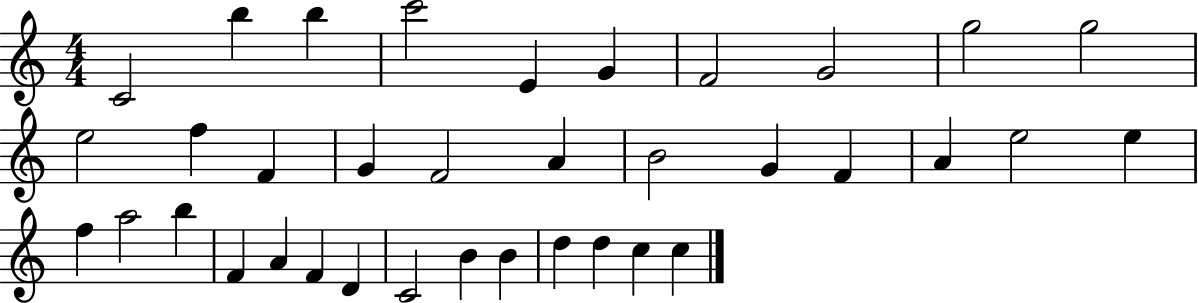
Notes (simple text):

C4/h B5/q B5/q C6/h E4/q G4/q F4/h G4/h G5/h G5/h E5/h F5/q F4/q G4/q F4/h A4/q B4/h G4/q F4/q A4/q E5/h E5/q F5/q A5/h B5/q F4/q A4/q F4/q D4/q C4/h B4/q B4/q D5/q D5/q C5/q C5/q